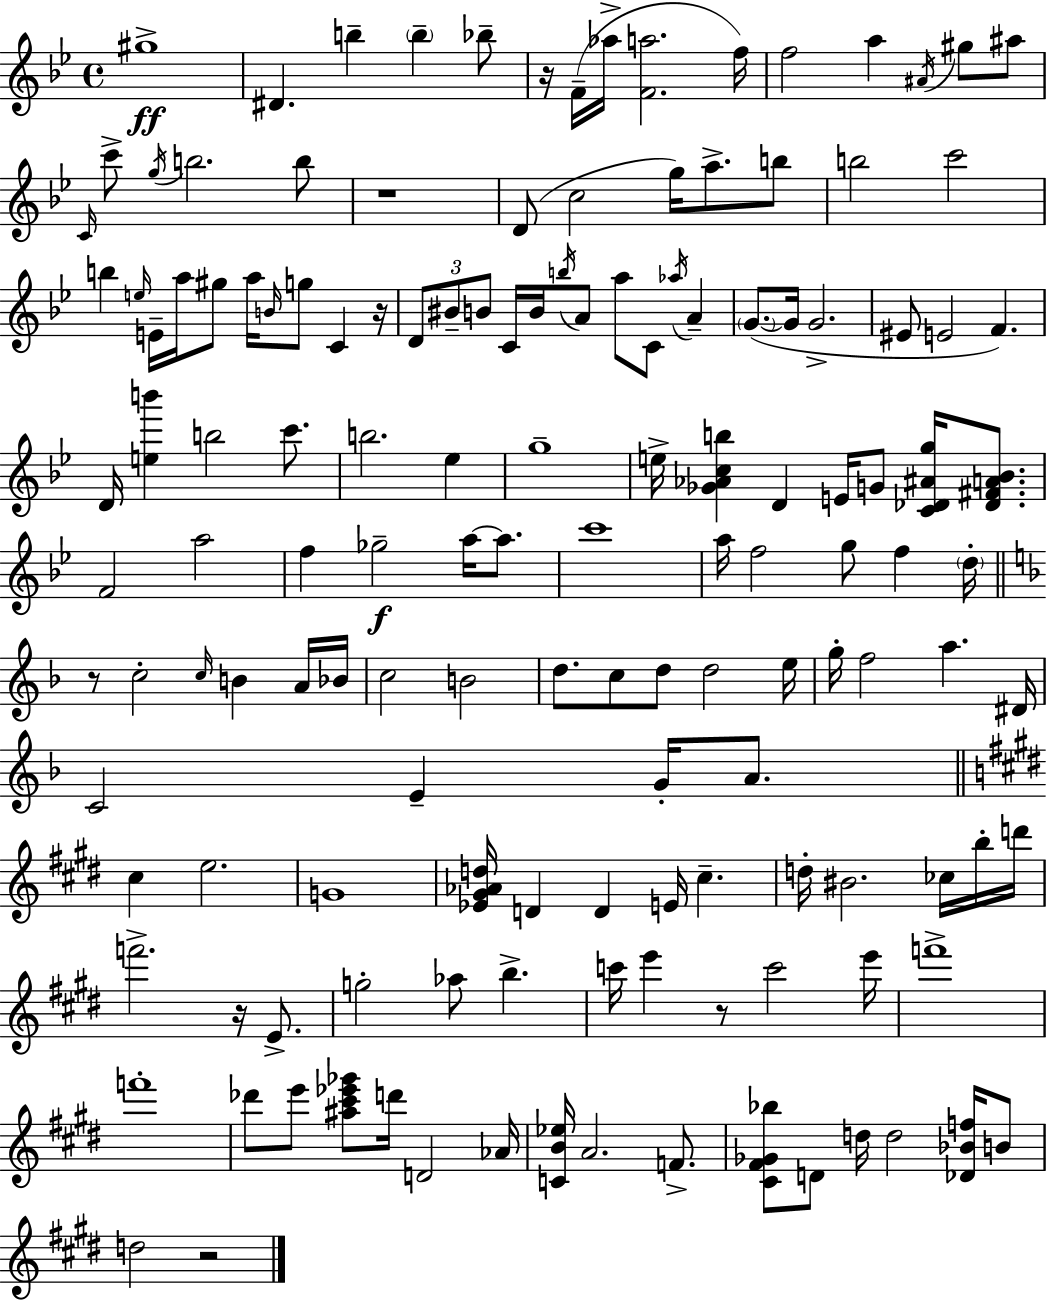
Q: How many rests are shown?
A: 7